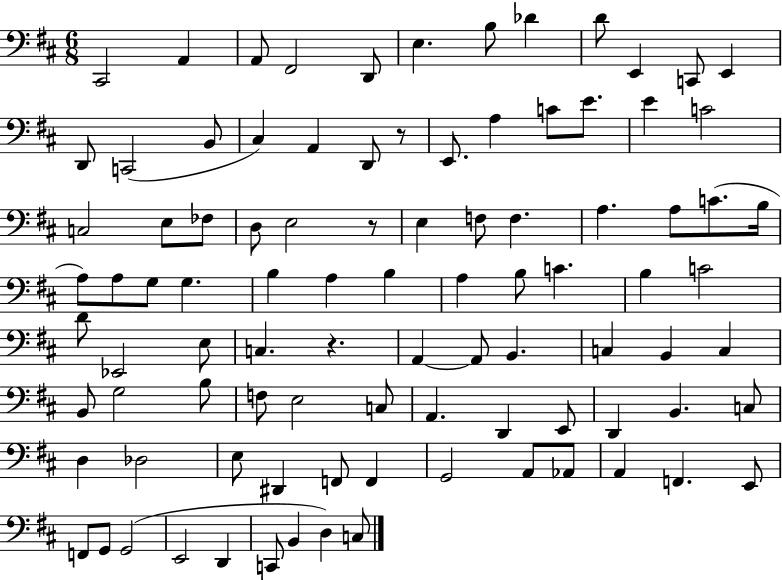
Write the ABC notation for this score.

X:1
T:
M:6/8
L:1/8
K:D clef=bass
C,,4 A,,2 | A,, F,,4 D,, | E,3 B, _D2 | D E,,2 =C,, E,,2 |
D,, (=C,,4 B,, | C,2) A,,2 D,, z | E,,3/2 A,2 =C E3/2 | E2 =C4 |
=C,4 E, _F, | D, E,4 z | E,2 =F, =F,3 | A,3 A, (=C3/2 B,/2 |
A,) A, G, G,3 | B,2 A,2 B,2 | A,2 B, =C3 | B,2 =C4 |
D _E,,4 =E, | =C,3 z3 | A,,2- A,, B,,3 | =C,2 B,,2 =C,2 |
B,, G,4 B, | =F, E,4 =C, | A,,3 D,,2 E,, | D,,2 B,,3 =C, |
D,2 _D,4 | E, ^D,,2 =F,, =F,,2 | G,,4 A,, _A,, | A,,2 =F,,3 E,, |
=F,, G,, (G,,4 | E,,4 D,,2 | =C,, B,,2 D,2) =C, |]